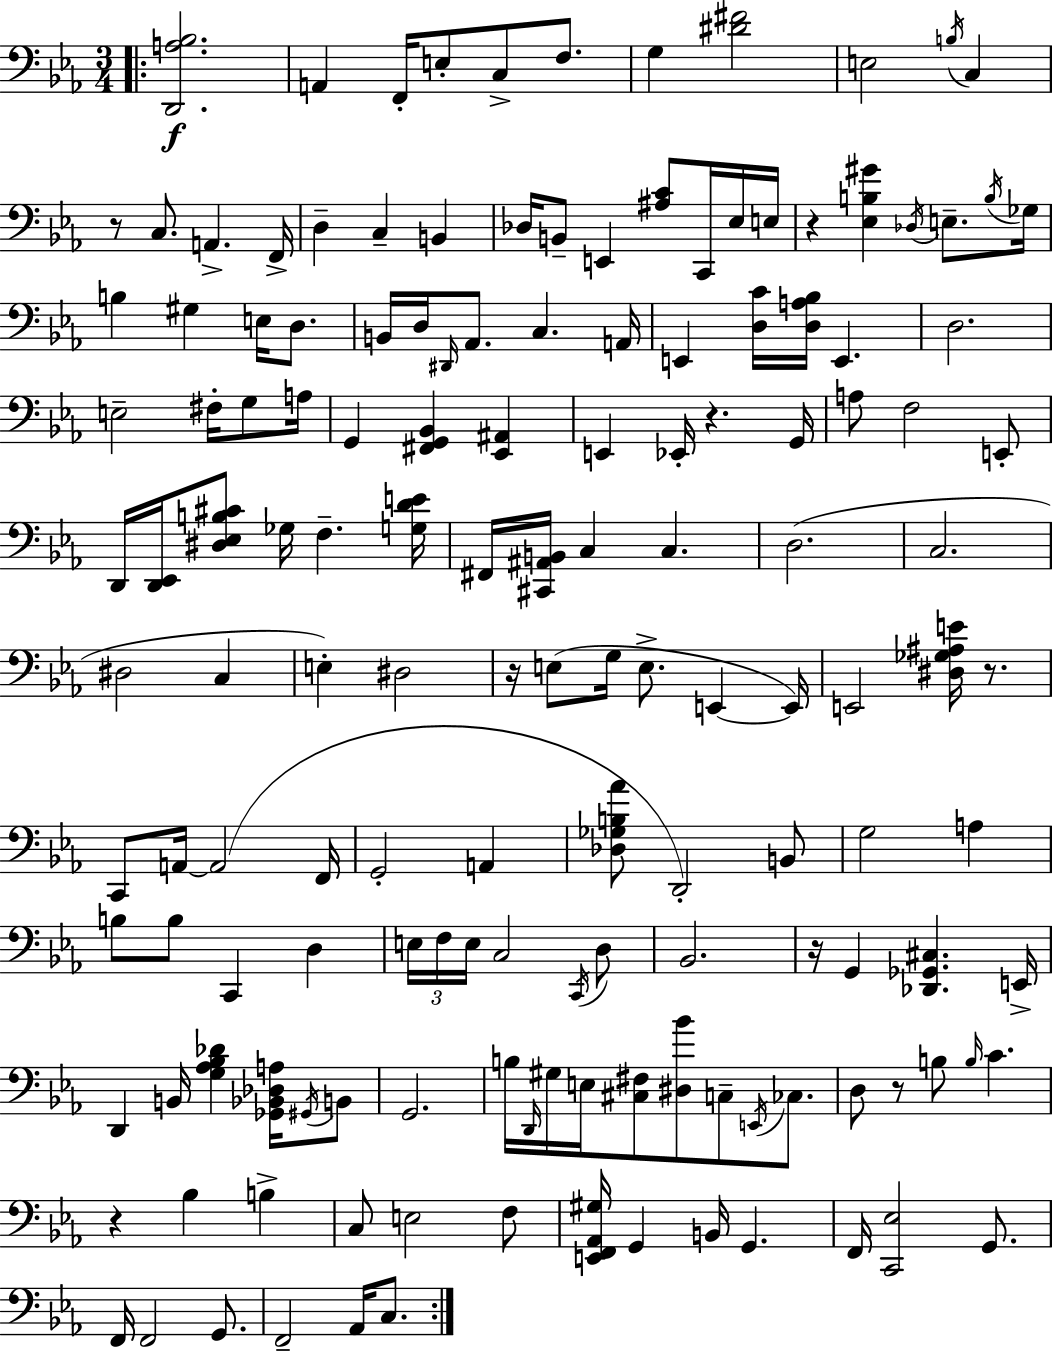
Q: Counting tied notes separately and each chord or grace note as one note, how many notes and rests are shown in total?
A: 151